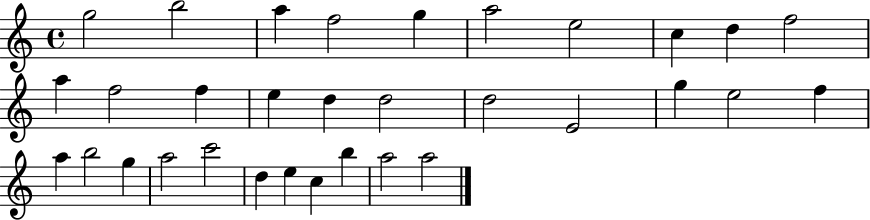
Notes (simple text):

G5/h B5/h A5/q F5/h G5/q A5/h E5/h C5/q D5/q F5/h A5/q F5/h F5/q E5/q D5/q D5/h D5/h E4/h G5/q E5/h F5/q A5/q B5/h G5/q A5/h C6/h D5/q E5/q C5/q B5/q A5/h A5/h